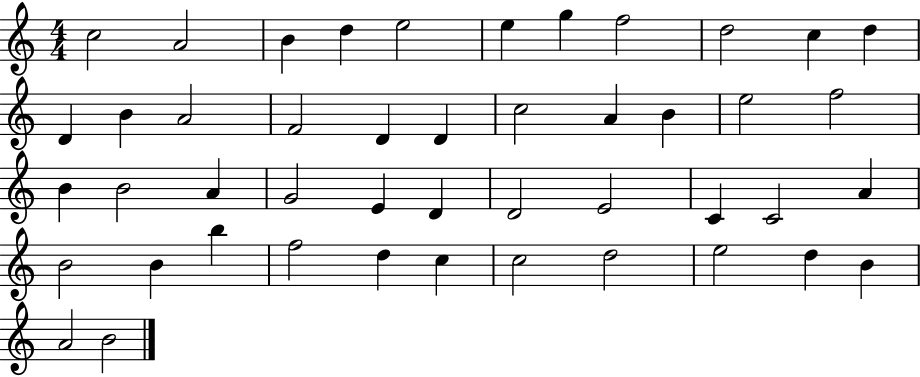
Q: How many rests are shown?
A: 0